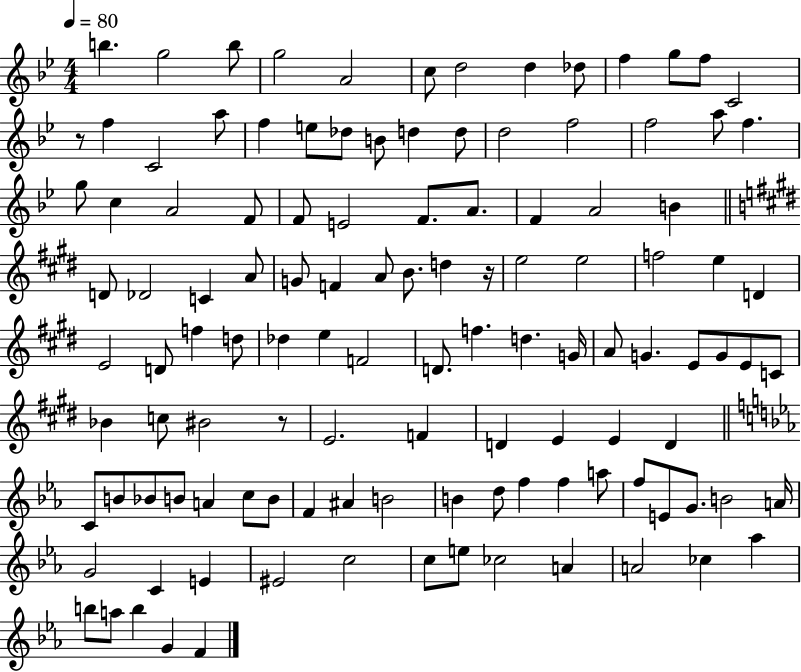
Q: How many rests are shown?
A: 3